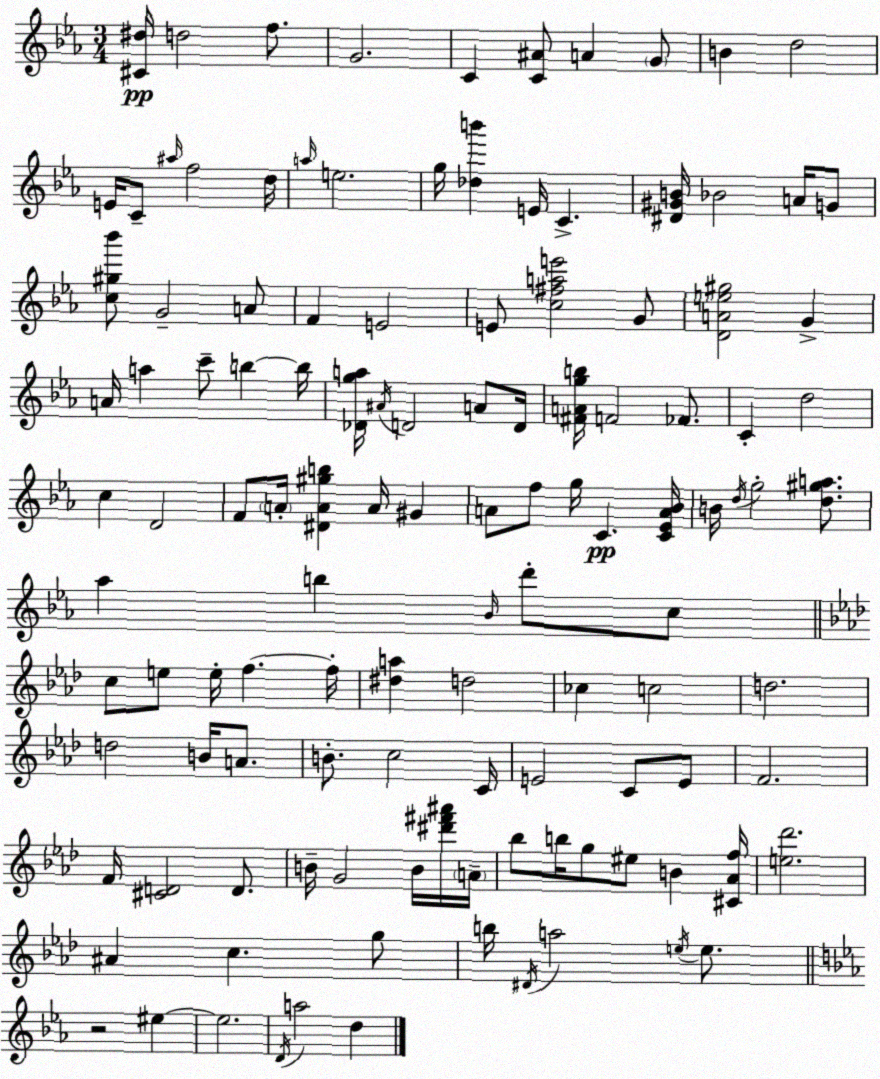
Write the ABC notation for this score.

X:1
T:
M:3/4
L:1/8
K:Cm
!pp![^C^d]/2 =d4 f3/2 | G6 | C2 [C^A] =A2 G | =B2 d4 |
=E/2 !tenuto!C {^a/2} f4 d/2 | {=a/2} =e6 | g/2 [_d=b']2 =E/2 !accent!C3 | [^D^G=B]/2 _B4 =A/2 =G |
[c^gb'] !tenuto!=G4 =A | F2 =E4 | =E [c^f=a=e']4 G | [D=A=e^g]4 !accent!=G2 |
=A/2 =a2 !tenuto!c' =b2- =b/2 | [_Dg=a]/2 {/^A/2} =D4 =A =D/2 | [^F=Ag=b]/2 =F4 _F3/2 | .C2 d4 |
c2 D4 | F .=A/2 [^D=A^g=b]2 =A/2 ^G2 | =A f g/2 !pp!C3 [CE=AB]/2 | =B/2 {/d/2} .g4 [d^g=a]3/2 |
a2 =b2 {_B/2} .d' c ||
K:Fm
c =e .=e/2 f3- .f/2 | [^d=a]2 =d4 | _c2 =c4 | =d6 |
=d4 =B/2 =A3/2 | .=B3/2 c4 C/2 | =E4 C =E | F6 |
F/2 [^C=D]4 =D3/2 | !tenuto!=B/2 G4 =B/2 [^d'^f'^a']/2 !tenuto!=A/2 | b =b/2 g ^e =B2 [^CAf]/2 | [=ed']6 |
^A2 c3 g | =b/2 {/^D/2} =a4 {/=e/2} =e3/2 ||
K:Cm
z4 ^e2- | ^e6 | {/D/2} =a4 d2 |]